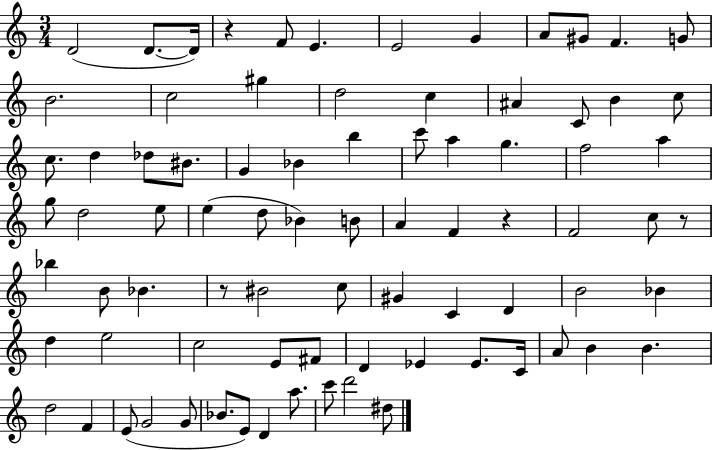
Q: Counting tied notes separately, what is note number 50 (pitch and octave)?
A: C4